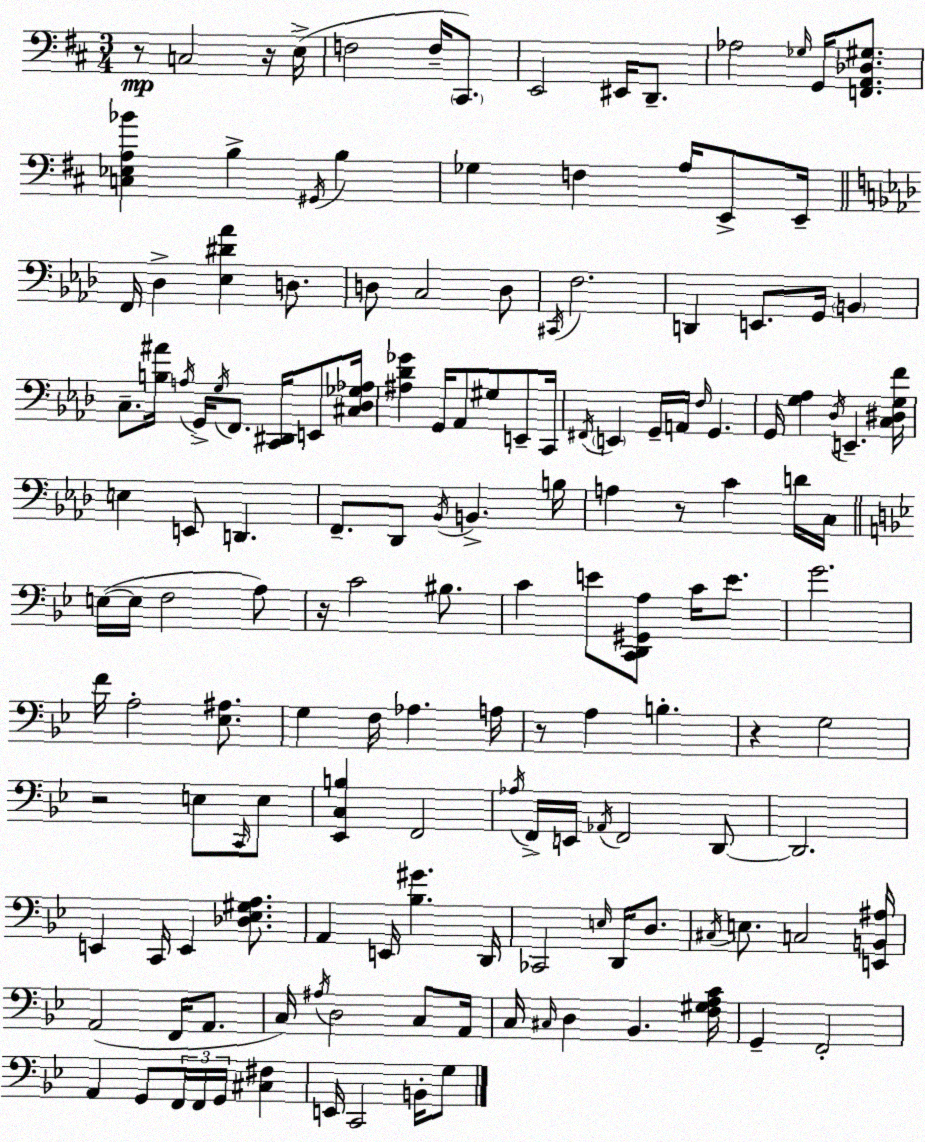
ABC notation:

X:1
T:
M:3/4
L:1/8
K:D clef=bass
!mp!z =C,4 z/2 (!accent!E,/2 | =F,4 !tenuto!=F,/2 C,,3/2) | E,,4 ^E,,/2 !tenuto!D,,3/2 | _A,4 {_G,/2} =G,,/2 [=F,,=A,,_D,^G,]3/2 |
[=C,_E,A,_B]2 !accent!=B,2 {/^G,,/2} =B,2 | _G,2 =F,2 A,/2 !accent!E,, !tenuto!E,,/2 ||
K:Ab clef=bass
F,,/2 !accent!D,2 [E,^DA]2 =D,3/2 | =D, C,4 =D, | {/^C,,/2} F,6 | =D,,2 =E,,3/2 G,,/2 =B,,2 |
!tenuto!C,3/2 [=B,^A]/2 {/=A,/2} !accent!G,,/2 {/G,/2} F,,3/2 [C,,^D,,]/2 =E,, [^C,_D,_G,_A,]/2 | [^A,D_G]2 =G,,/2 _A,, ^G, !tenuto!=E,, C,,/2 | {/^F,,/2} =E,,2 !tenuto!G,,/2 =A,,/2 {=F,/2} G,,3 | G,,/2 [G,A,]2 {/D,/2} !tenuto!=E,,3 [C,^D,G,F]/2 |
=E,2 =E,, =D,,3 | !tenuto!F,,3/2 D,, {/B,,/2} !accent!=B,,3 =B,/2 | =A,2 z C2 =D/2 C,/2 ||
K:Bb clef=bass
(=E,/2- =E,/2 F,4 A,) | z/2 C4 ^B,3/2 | C2 =E [C,,D,,^G,,A,] C/2 =E3/2 | G6 |
F/2 .A,4 [E,^A,]3/2 | G,2 F,/2 _A,3 =A,/2 | z A,2 .=B,3 | z2 G,4 |
z4 =E, {C,,/2} =E, | [E,,C,=B,]2 F,,4 | {/_A,/2} !accent!F,,/2 =E,,/2 {/_A,,/2} F,,4 D,,- | D,,6 |
=E,,2 C,,/2 =E,,2 [_D,_E,^G,A,]3/2 | A,,2 =E,,/2 [B,^G]3 D,,/2 | _C,,4 {=E,/2} D,,/2 D,3/2 | {/^C,/2} =E,3/2 =C,4 [=E,,=B,,^A,]/2 |
(A,,4 F,,/2 A,,3/2 | C,/2) {/^A,/2} D,4 C, =A,,/2 | C,/2 {^C,/2} D,2 B,,3 [F,^G,A,=C]/2 | !tenuto!G,,2 .F,,4 |
A,,2 G,, (3F,,/2 F,,/2 G,,/2 [^C,^F,]2 | =E,,/2 C,,4 .=B,,/2 G, |]